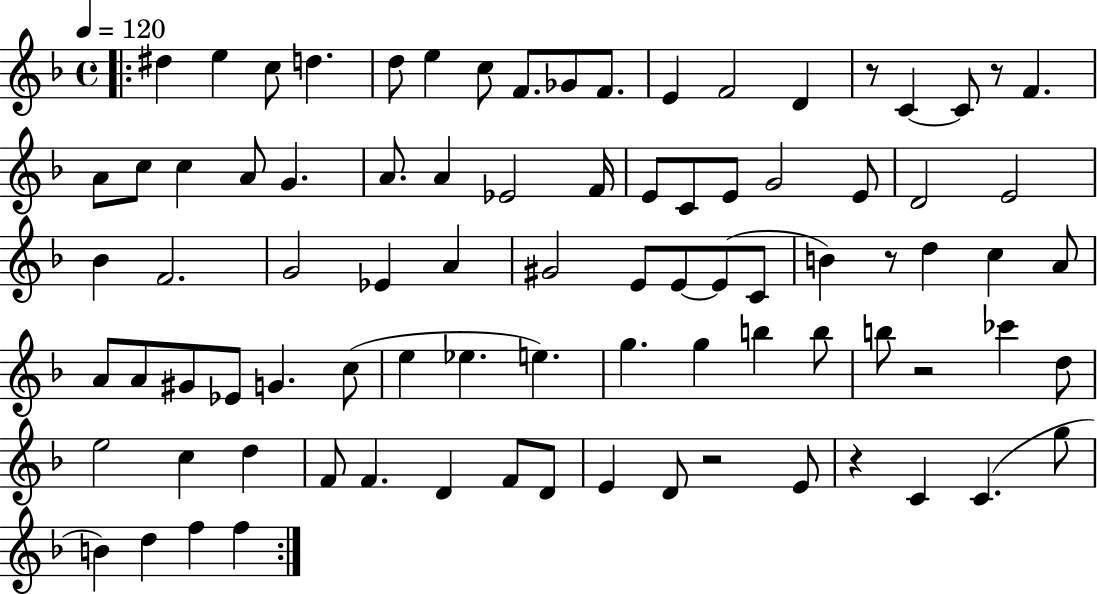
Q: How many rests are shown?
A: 6